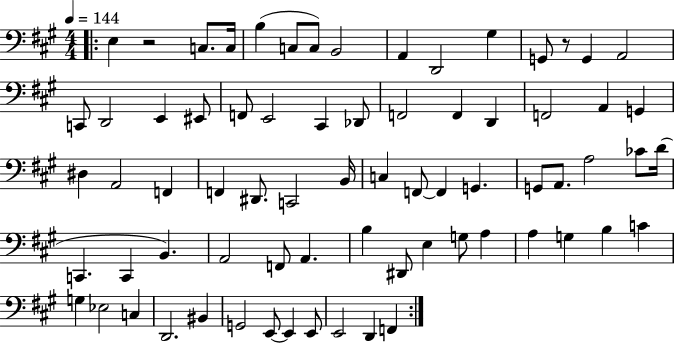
{
  \clef bass
  \numericTimeSignature
  \time 4/4
  \key a \major
  \tempo 4 = 144
  \repeat volta 2 { \bar ".|:" e4 r2 c8. c16 | b4( c8 c8) b,2 | a,4 d,2 gis4 | g,8 r8 g,4 a,2 | \break c,8 d,2 e,4 eis,8 | f,8 e,2 cis,4 des,8 | f,2 f,4 d,4 | f,2 a,4 g,4 | \break dis4 a,2 f,4 | f,4 dis,8. c,2 b,16 | c4 f,8~ f,4 g,4. | g,8 a,8. a2 ces'8 d'16( | \break c,4. c,4 b,4.) | a,2 f,8 a,4. | b4 dis,8 e4 g8 a4 | a4 g4 b4 c'4 | \break g4 ees2 c4 | d,2. bis,4 | g,2 e,8~ e,4 e,8 | e,2 d,4 f,4 | \break }
}